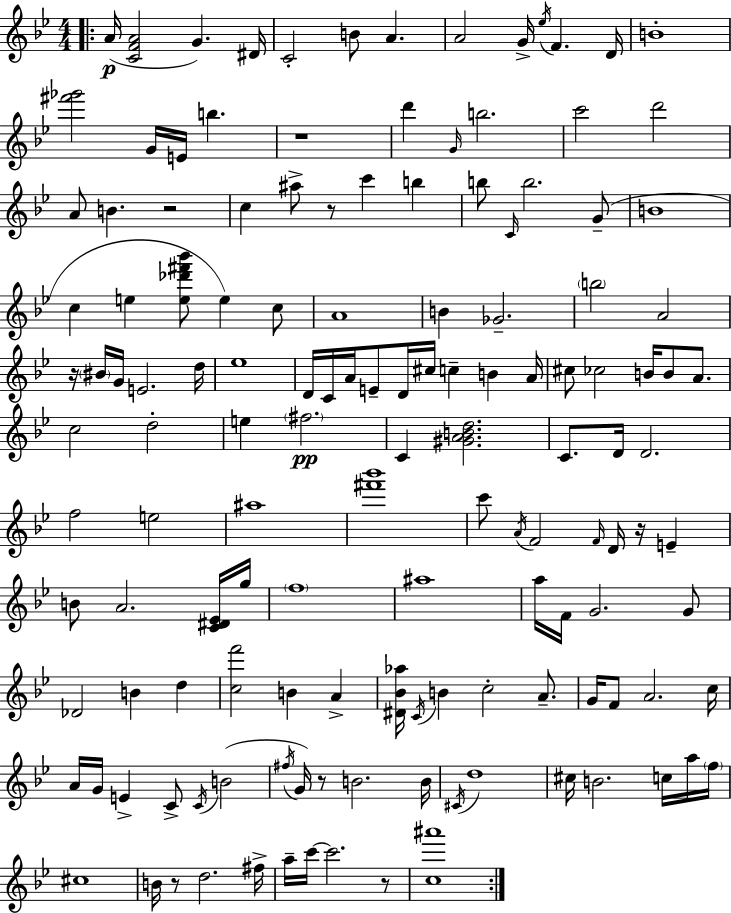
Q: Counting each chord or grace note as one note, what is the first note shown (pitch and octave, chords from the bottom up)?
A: A4